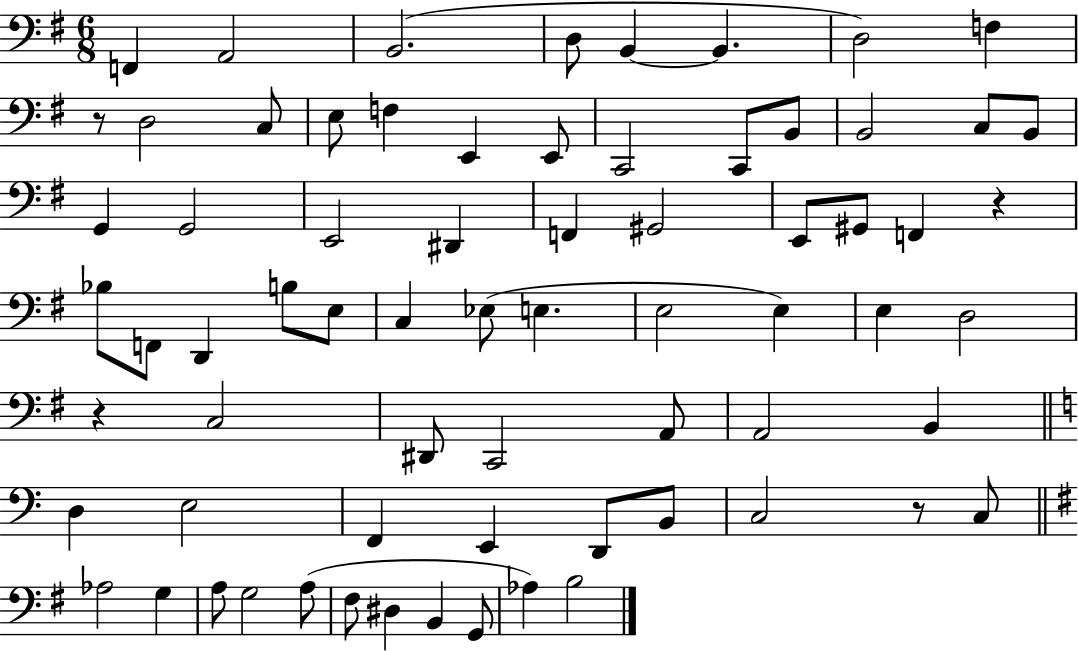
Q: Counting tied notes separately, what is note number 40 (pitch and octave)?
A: E3